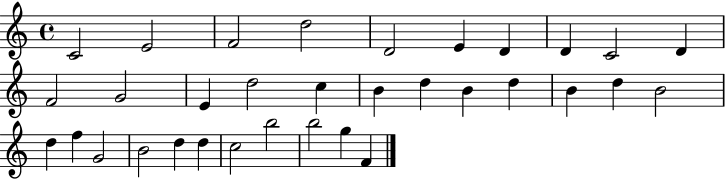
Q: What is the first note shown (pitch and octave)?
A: C4